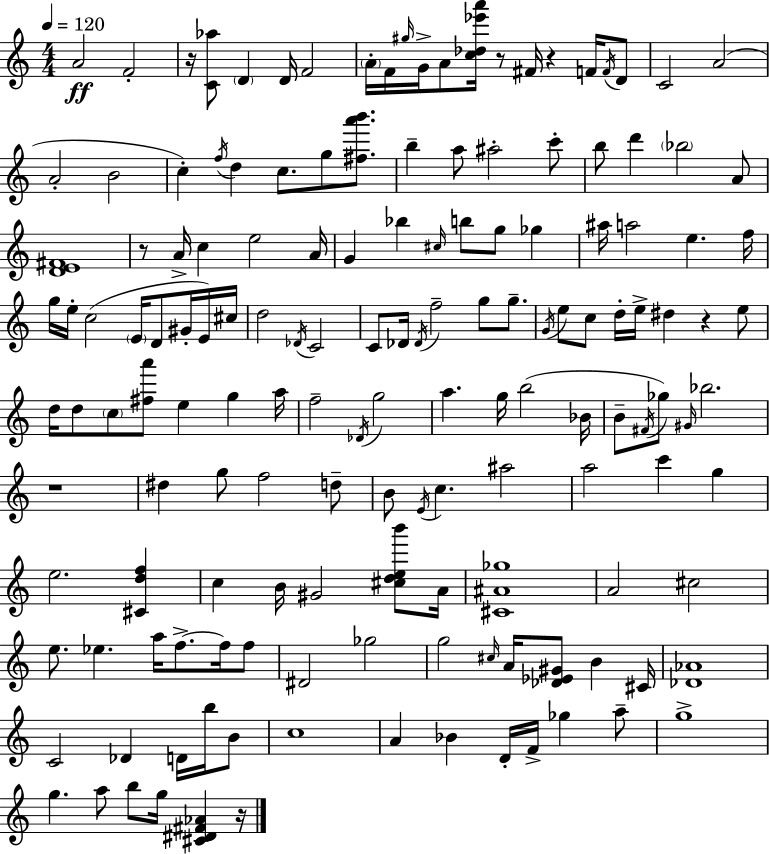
A4/h F4/h R/s [C4,Ab5]/e D4/q D4/s F4/h A4/s F4/s {G#5/s} G4/s A4/e [C5,Db5,Eb6,A6]/s R/e F#4/s R/q F4/s {F4/s} D4/e C4/h A4/h A4/h B4/h C5/q {F5/s} D5/q C5/e. G5/e [F#5,A6,B6]/e. B5/q A5/e A#5/h C6/e B5/e D6/q Bb5/h A4/e [D4,E4,F#4]/w R/e A4/s C5/q E5/h A4/s G4/q Bb5/q {C#5/s} B5/e G5/e Gb5/q A#5/s A5/h E5/q. F5/s G5/s E5/s C5/h E4/s D4/e G#4/s E4/s C#5/s D5/h {Db4/s} C4/h C4/e Db4/s {Db4/s} F5/h G5/e G5/e. {G4/s} E5/e C5/e D5/s E5/s D#5/q R/q E5/e D5/s D5/e C5/e [F#5,A6]/e E5/q G5/q A5/s F5/h {Db4/s} G5/h A5/q. G5/s B5/h Bb4/s B4/e {F#4/s} Gb5/e {G#4/s} Bb5/h. R/w D#5/q G5/e F5/h D5/e B4/e {E4/s} C5/q. A#5/h A5/h C6/q G5/q E5/h. [C#4,D5,F5]/q C5/q B4/s G#4/h [C#5,D5,E5,B6]/e A4/s [C#4,A#4,Gb5]/w A4/h C#5/h E5/e. Eb5/q. A5/s F5/e. F5/s F5/e D#4/h Gb5/h G5/h {C#5/s} A4/s [Db4,Eb4,G#4]/e B4/q C#4/s [Db4,Ab4]/w C4/h Db4/q D4/s B5/s B4/e C5/w A4/q Bb4/q D4/s F4/s Gb5/q A5/e G5/w G5/q. A5/e B5/e G5/s [C#4,D#4,F#4,Ab4]/q R/s